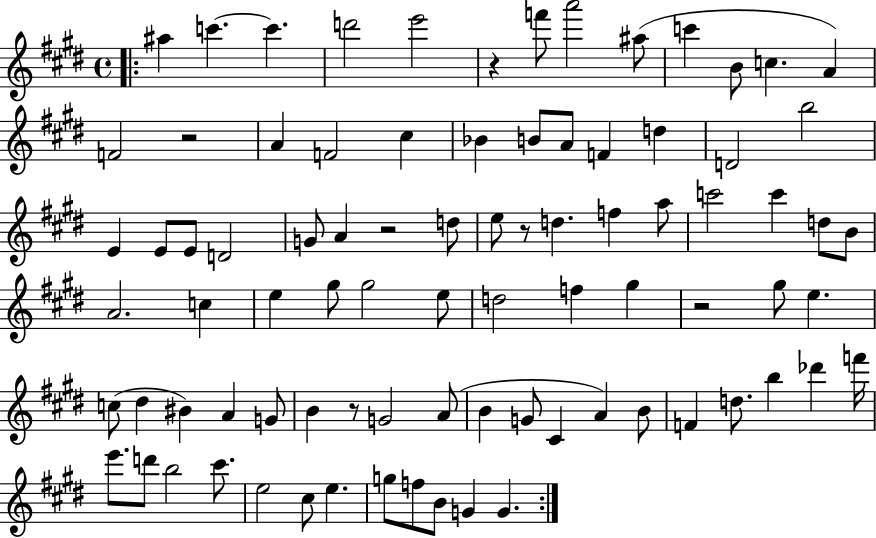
{
  \clef treble
  \time 4/4
  \defaultTimeSignature
  \key e \major
  \repeat volta 2 { \bar ".|:" ais''4 c'''4.~ c'''4. | d'''2 e'''2 | r4 f'''8 a'''2 ais''8( | c'''4 b'8 c''4. a'4) | \break f'2 r2 | a'4 f'2 cis''4 | bes'4 b'8 a'8 f'4 d''4 | d'2 b''2 | \break e'4 e'8 e'8 d'2 | g'8 a'4 r2 d''8 | e''8 r8 d''4. f''4 a''8 | c'''2 c'''4 d''8 b'8 | \break a'2. c''4 | e''4 gis''8 gis''2 e''8 | d''2 f''4 gis''4 | r2 gis''8 e''4. | \break c''8( dis''4 bis'4) a'4 g'8 | b'4 r8 g'2 a'8( | b'4 g'8 cis'4 a'4) b'8 | f'4 d''8. b''4 des'''4 f'''16 | \break e'''8. d'''8 b''2 cis'''8. | e''2 cis''8 e''4. | g''8 f''8 b'8 g'4 g'4. | }
}